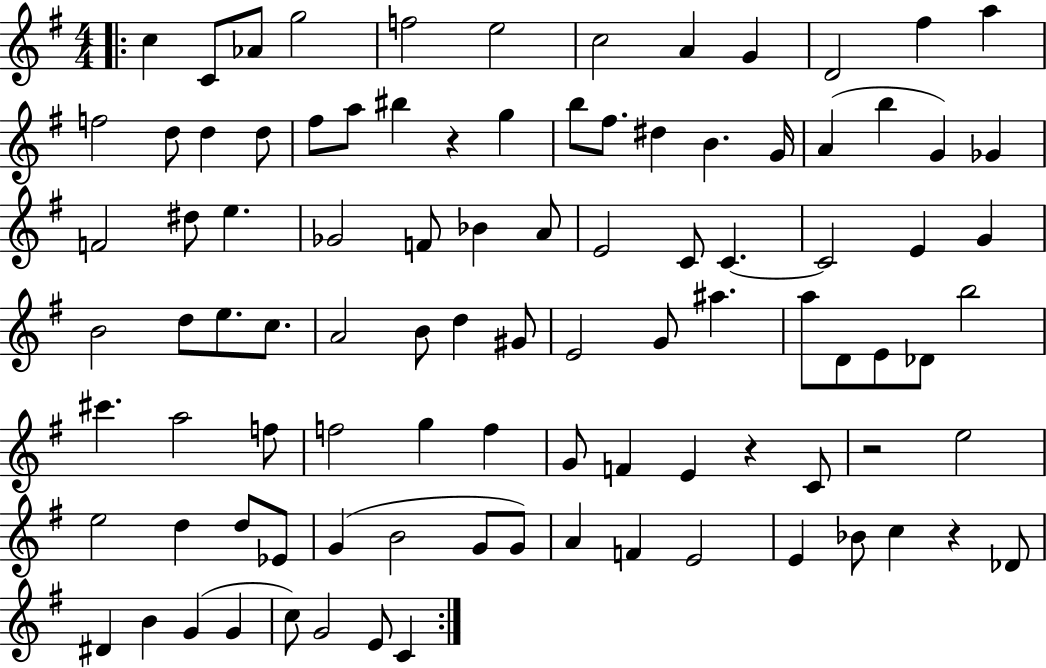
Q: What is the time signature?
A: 4/4